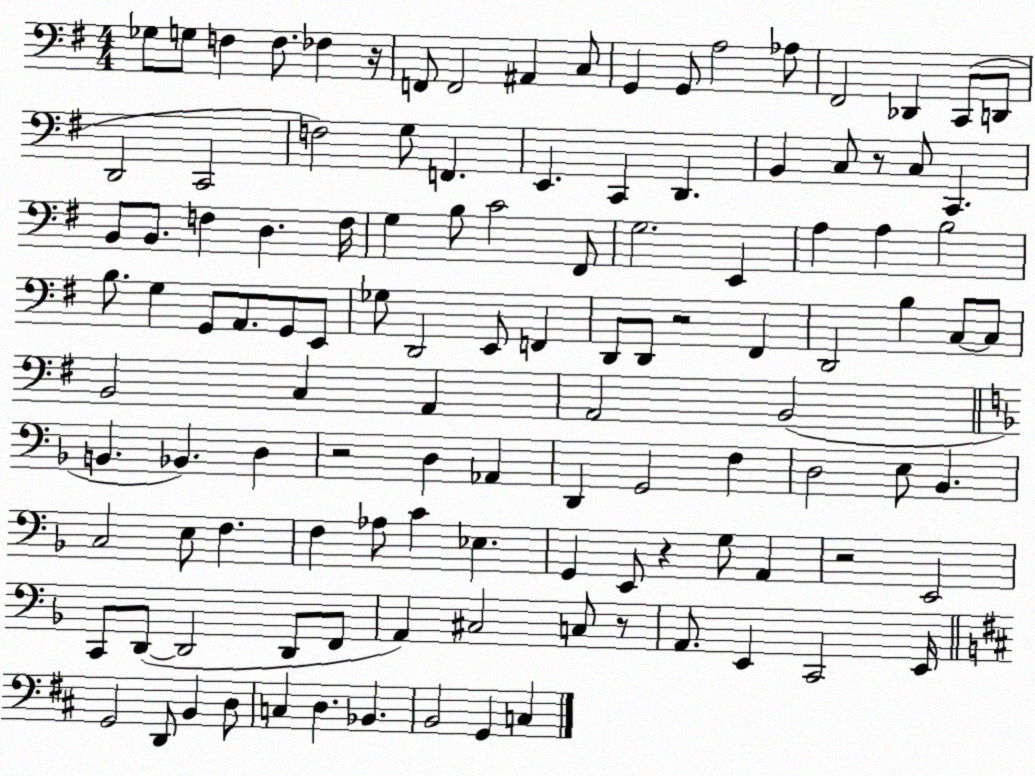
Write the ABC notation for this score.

X:1
T:
M:4/4
L:1/8
K:G clef=bass
_G, =G, =F,2 =F,3/2 _F,2 z/2 | =F,, =F,,4 ^A,,2 C, | G,,2 G,, A,4 _A, | F,,4 _D,,2 (C,, =D,, |
D,,4 C,,4 | =F,4) G, =F,,3 | E,,3 C,,2 D,,3 | B,,2 C, z C, C,,3 |
B,, B,,3/2 =F,2 D,3 =F,/2 | G,2 B, C4 F,, | G,6 E,,2 | A,2 A,2 B,4 |
B,3/2 G,2 G,, A,,3/2 G,, E,, | _G, D,,4 E,, =F,,2 | D,, D,, z4 F,,2 | D,,4 B,2 C,- C, |
B,,4 C,2 A,,2 | A,,4 (B,,4 ||
K:F clef=bass
=B,,3 _B,,3) D,2 | z4 D,2 _A,,2 | D,,2 G,,4 F,2 | D,4 E, B,,3 |
C,4 E, F,3 | F,2 _A, C2 _E,3 | G,,2 E,, z2 G, A,,2 | z4 E,,4 |
C,, (D,,- D,,4 D,, F,, | A,,2) ^C,4 =C, z | A,,3/2 E,,2 C,,4 E,,/2 ||
K:Bm clef=bass
G,,4 D,, B,,2 D, | =C,2 D,3 _B,,3 | B,,4 G,,2 =C,2 |]